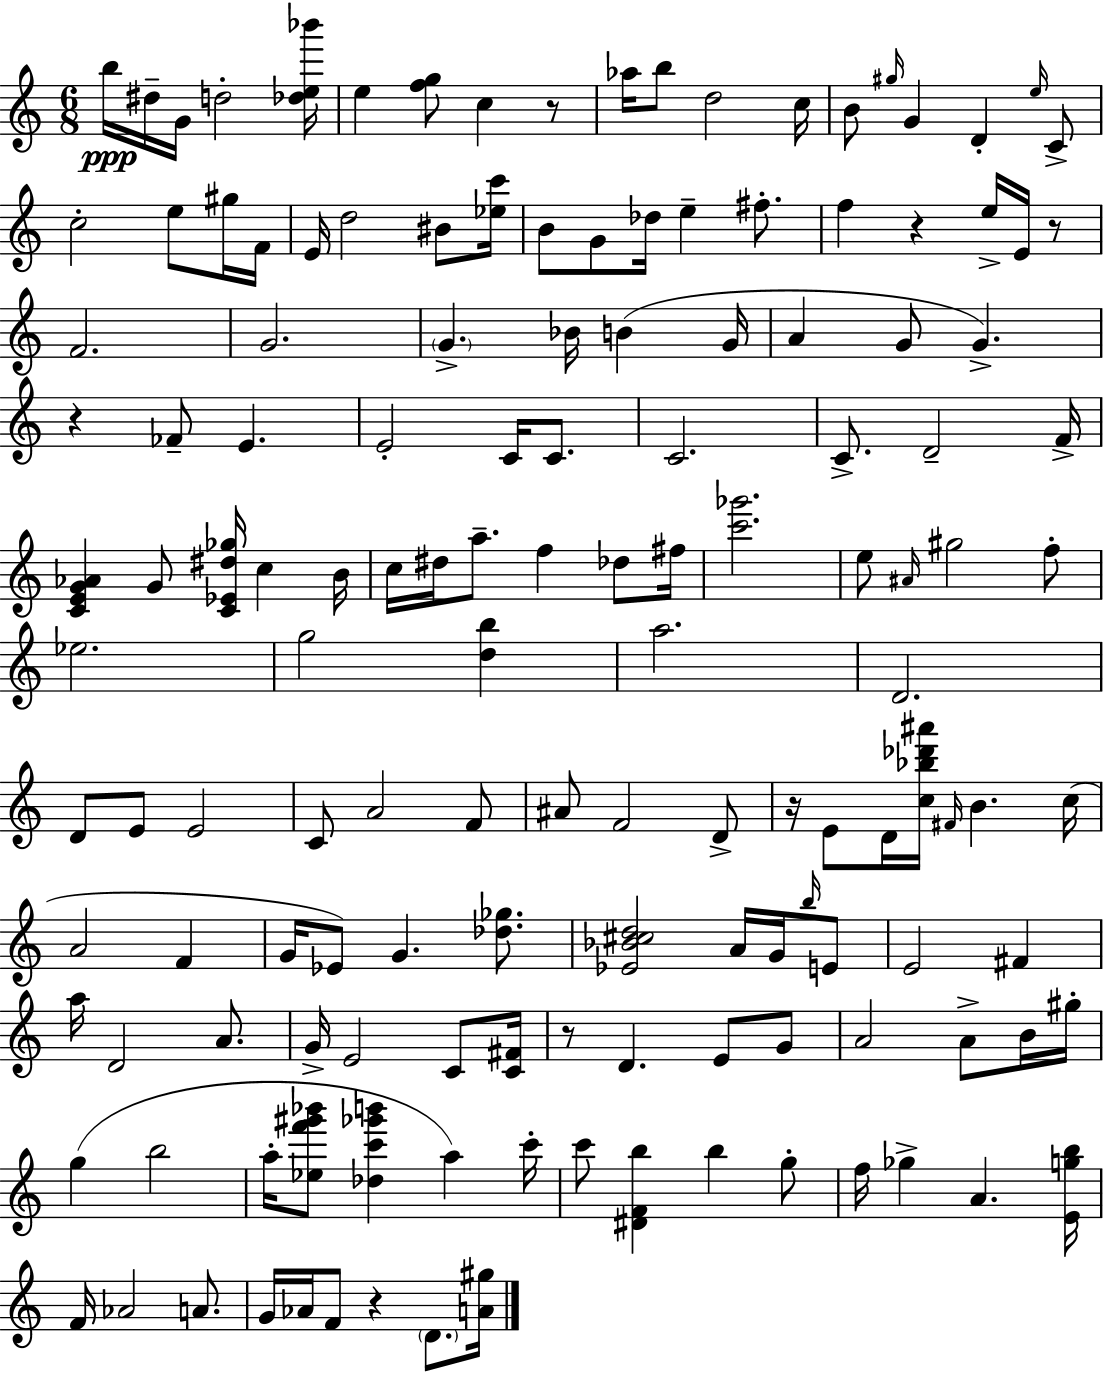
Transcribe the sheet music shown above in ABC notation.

X:1
T:
M:6/8
L:1/8
K:C
!ppp!b/2 !tenuto!^d/2 G/2 .=d4 [_de_b']/2 | e2 [fg] c2 z | _a/2 b d4 c/2 | B {^g/2} =G2 .D2 {e/2} !accent!C |
.c4 e ^g/2 F/2 | E/2 d4 ^B [_ec']/2 | B G _d/2 !tenuto!e2 .^f3/2 | f2 z2 !accent!e/2 E/2 z |
F6 | G6 | !accent!G3 _B/2 (=B2 G/2 | A2 G !accent!G3) |
z2 !tenuto!_F E3 | .E4 C/2 C3/2 | C6 | !accent!C3/2 !tenuto!D4 !accent!F/2 |
[CEG_A]2 G [C_E^d_g]/2 c2 B/2 | c/2 ^d/2 !tenuto!a3/2 f2 _d ^f/2 | [c'_g']6 | e {^A/2} ^g4 .f |
_e6 | g4 [db]2 | a6 | D6 |
D E E4 | C A4 F | ^A F4 !accent!D | z/2 E D/2 [c_b_d'^a']/2 {^F/2} =B3 (c/2 |
A4 F2 | G/2 _E) G3 [_d_g]3/2 | [_E_B^cd]4 A/2 G/2 {=b/2} =E | E4 ^F2 |
a/2 D4 A3/2 | !accent!G/2 E4 C [C^F]/2 | z D3 E G | A4 !accent!A B/2 .^g/2 |
(g2 b4 | .a/2 [_ef'^g'_b'] [_dc'_g'=b']2 a2) .c'/2 | c' [^DFb]2 b2 .g | f/2 !accent!_g2 A3 [E=gb]/2 |
F/2 _A4 =A3/2 | G/2 _A/2 F z2 D3/2 [=A^g]/2 |]